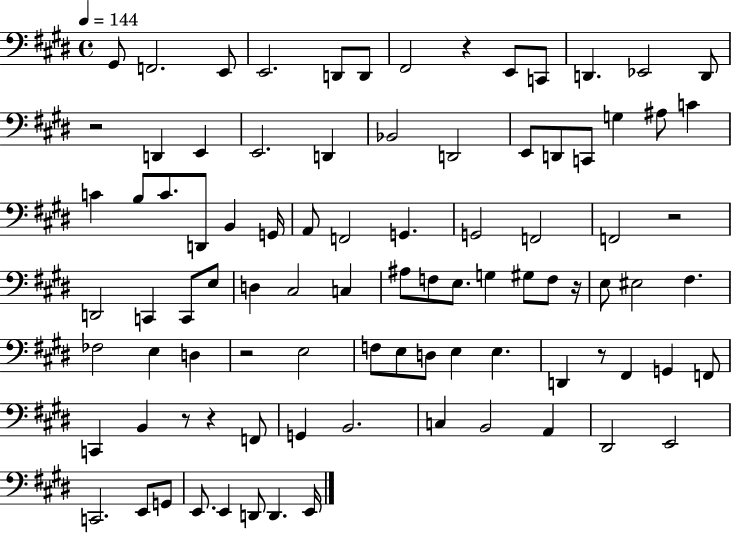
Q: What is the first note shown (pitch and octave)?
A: G#2